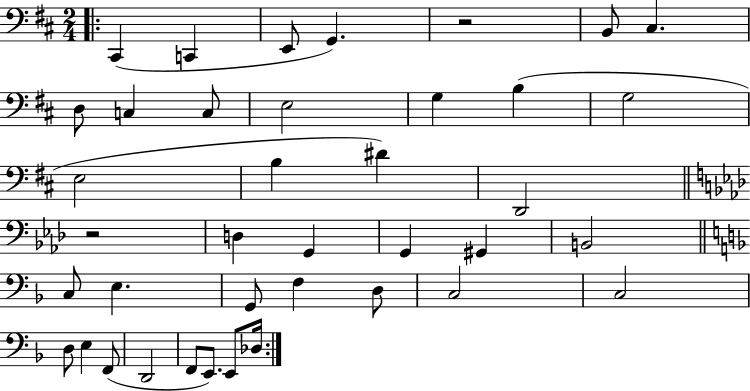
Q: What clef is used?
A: bass